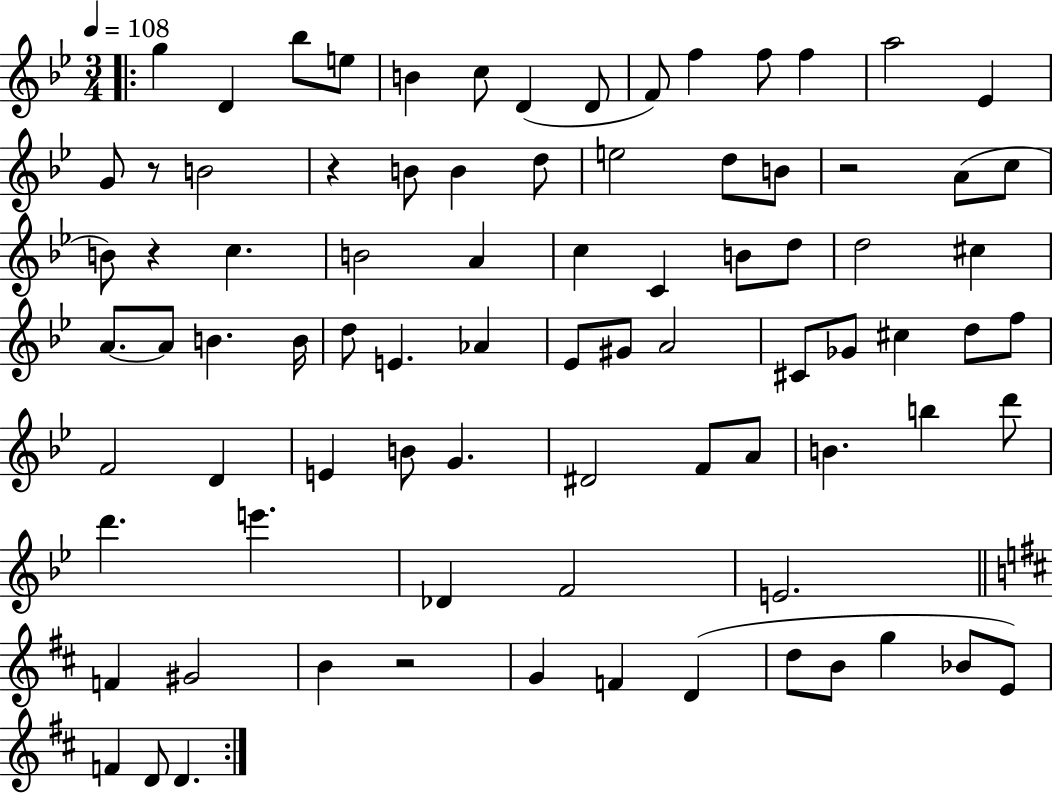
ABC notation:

X:1
T:
M:3/4
L:1/8
Q:1/4=108
K:Bb
|: g2 D2 b =e | =B2 c (D2 D | F) f2 f f2 | a4 E2 |
G z =B4 | z2 =B =B2 d | =e4 d =B | z4 (A c |
=B) z2 c3 | =B4 A2 | c2 C2 =B d | d4 ^c2 |
A3/2- A =B3 =B/2 | d =E3 _A2 | E ^G A4 | ^C _G ^c2 d f |
F4 D2 | =E2 =B G3 | ^D4 F A | =B3 =b2 d' |
d'3 =e'3 | _D2 F4 | =E6 ||
K:D
=F2 ^G4 | B2 z4 | G2 =F2 (D2 | d B g2 _B E) |
=F2 D D3 :|